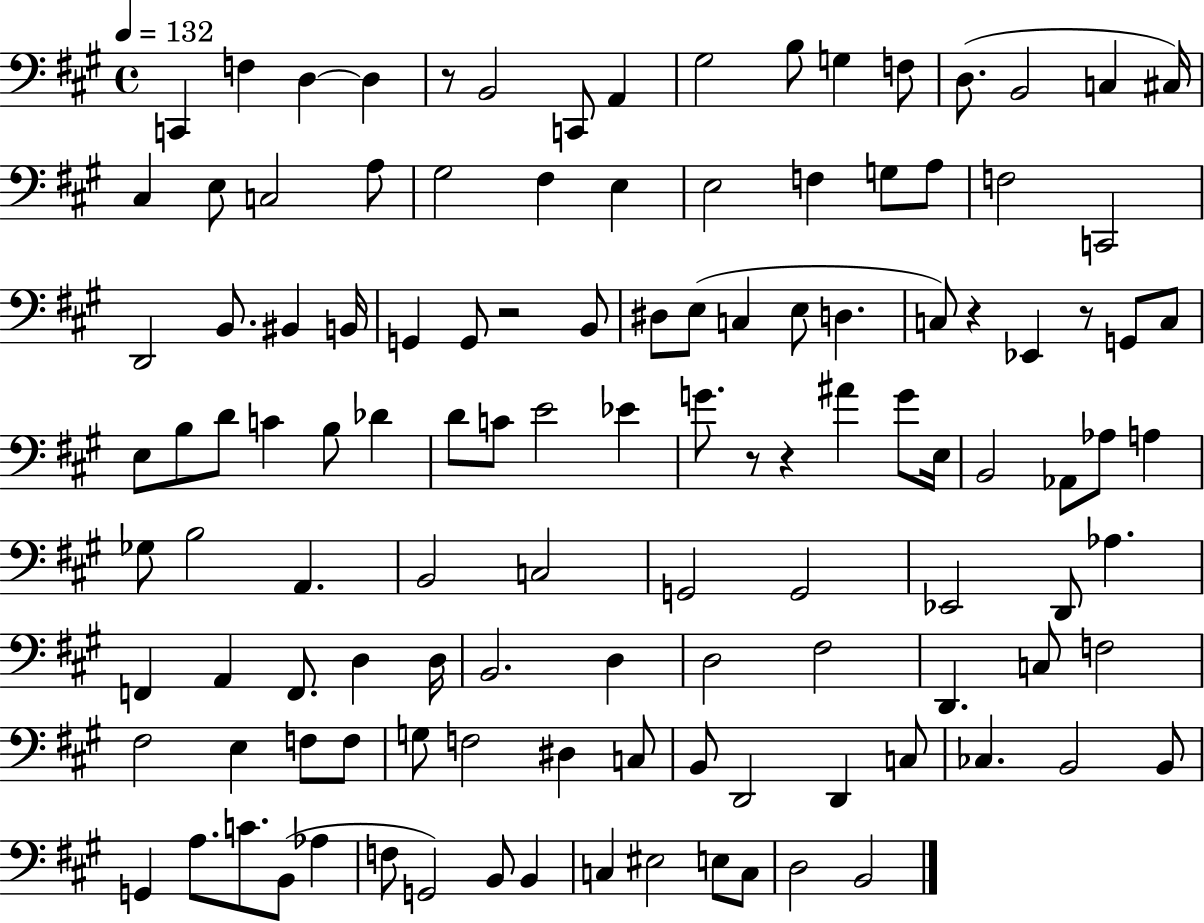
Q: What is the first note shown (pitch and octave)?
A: C2